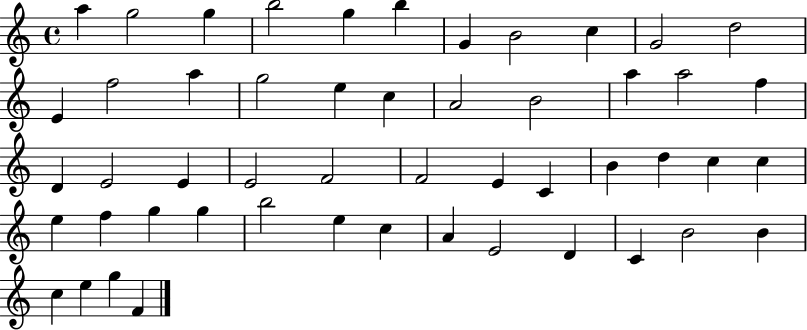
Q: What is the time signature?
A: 4/4